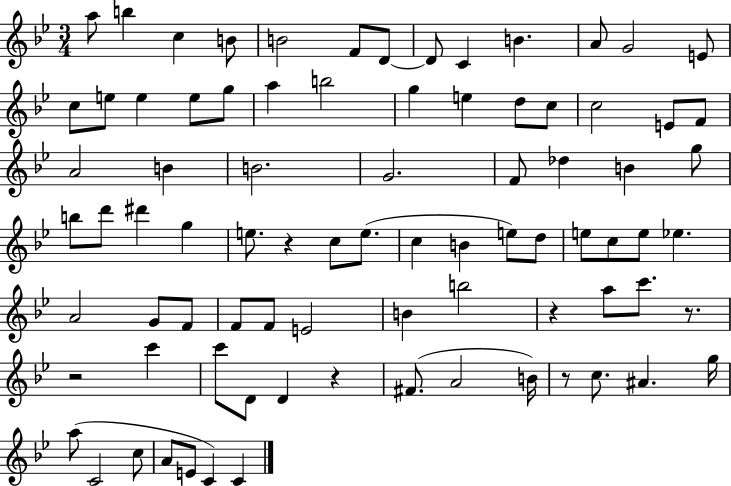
A5/e B5/q C5/q B4/e B4/h F4/e D4/e D4/e C4/q B4/q. A4/e G4/h E4/e C5/e E5/e E5/q E5/e G5/e A5/q B5/h G5/q E5/q D5/e C5/e C5/h E4/e F4/e A4/h B4/q B4/h. G4/h. F4/e Db5/q B4/q G5/e B5/e D6/e D#6/q G5/q E5/e. R/q C5/e E5/e. C5/q B4/q E5/e D5/e E5/e C5/e E5/e Eb5/q. A4/h G4/e F4/e F4/e F4/e E4/h B4/q B5/h R/q A5/e C6/e. R/e. R/h C6/q C6/e D4/e D4/q R/q F#4/e. A4/h B4/s R/e C5/e. A#4/q. G5/s A5/e C4/h C5/e A4/e E4/e C4/q C4/q